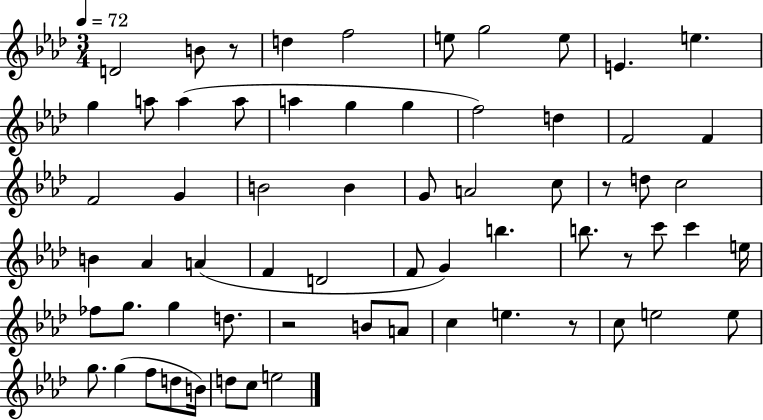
{
  \clef treble
  \numericTimeSignature
  \time 3/4
  \key aes \major
  \tempo 4 = 72
  d'2 b'8 r8 | d''4 f''2 | e''8 g''2 e''8 | e'4. e''4. | \break g''4 a''8 a''4( a''8 | a''4 g''4 g''4 | f''2) d''4 | f'2 f'4 | \break f'2 g'4 | b'2 b'4 | g'8 a'2 c''8 | r8 d''8 c''2 | \break b'4 aes'4 a'4( | f'4 d'2 | f'8 g'4) b''4. | b''8. r8 c'''8 c'''4 e''16 | \break fes''8 g''8. g''4 d''8. | r2 b'8 a'8 | c''4 e''4. r8 | c''8 e''2 e''8 | \break g''8. g''4( f''8 d''8 b'16) | d''8 c''8 e''2 | \bar "|."
}